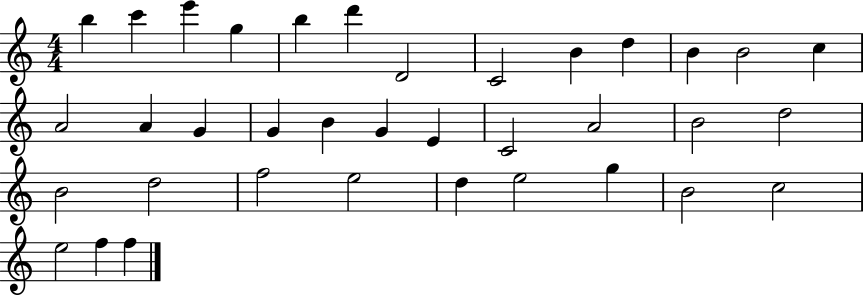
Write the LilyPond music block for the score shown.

{
  \clef treble
  \numericTimeSignature
  \time 4/4
  \key c \major
  b''4 c'''4 e'''4 g''4 | b''4 d'''4 d'2 | c'2 b'4 d''4 | b'4 b'2 c''4 | \break a'2 a'4 g'4 | g'4 b'4 g'4 e'4 | c'2 a'2 | b'2 d''2 | \break b'2 d''2 | f''2 e''2 | d''4 e''2 g''4 | b'2 c''2 | \break e''2 f''4 f''4 | \bar "|."
}